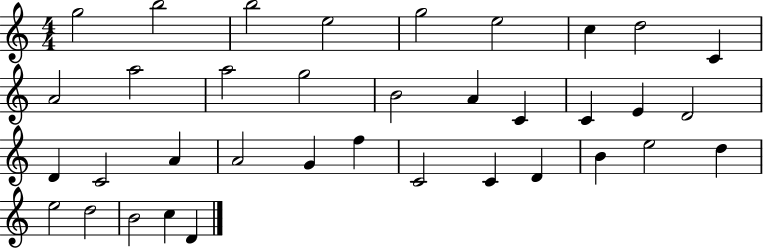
X:1
T:
M:4/4
L:1/8
K:C
g4 b4 | b4 e4 | g4 e4 | c2 d4 C2 |
A4 a4 | a4 g4 | B4 A2 C2 | C2 E2 D4 |
D2 C4 A2 | A4 G2 f2 | C4 C2 D2 | B2 e4 d2 |
e4 d4 | B4 c2 D2 |]